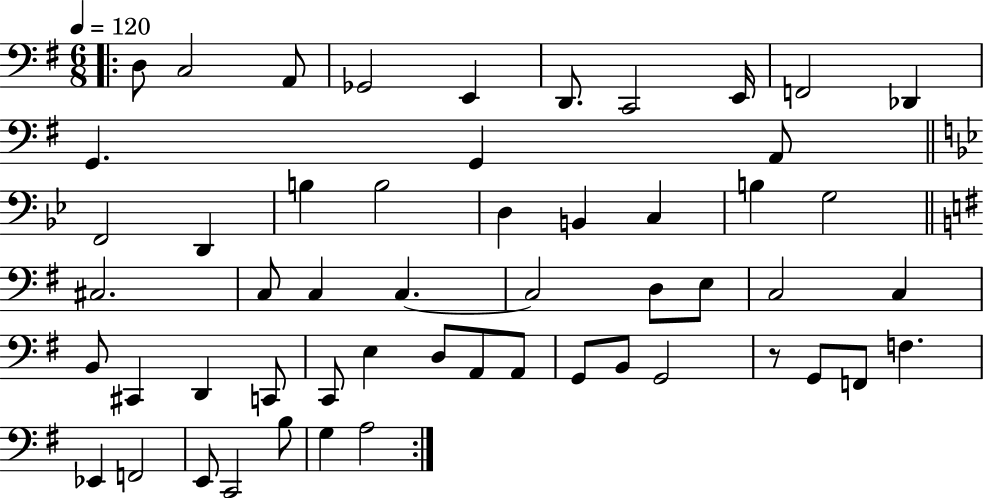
X:1
T:
M:6/8
L:1/8
Q:1/4=120
K:G clef=bass
|: D, C,4 A,, | _G,,4 E,,2 | D,,3/2 C,,4 E,,/2 | =F,,4 _D,,2 |
G,,3 G,,2 A,, ||
K:Bb clef=bass
F,,4 D,,2 | =B,2 =B,4 | D,2 =B,,2 C,2 | =B,2 G,4 ||
K:Em clef=bass
^C,6 | C, C,2 C,3- | C,4 D, E, | C,4 C,2 |
B,, ^C,,2 D,,2 =C,, | C,, E,2 D, A,, A,, | G,, B,, G,,4 | z G,, =F,, =F,3 |
_E,,2 =F,,4 | E,, C,,4 B, | G,2 A,4 :|